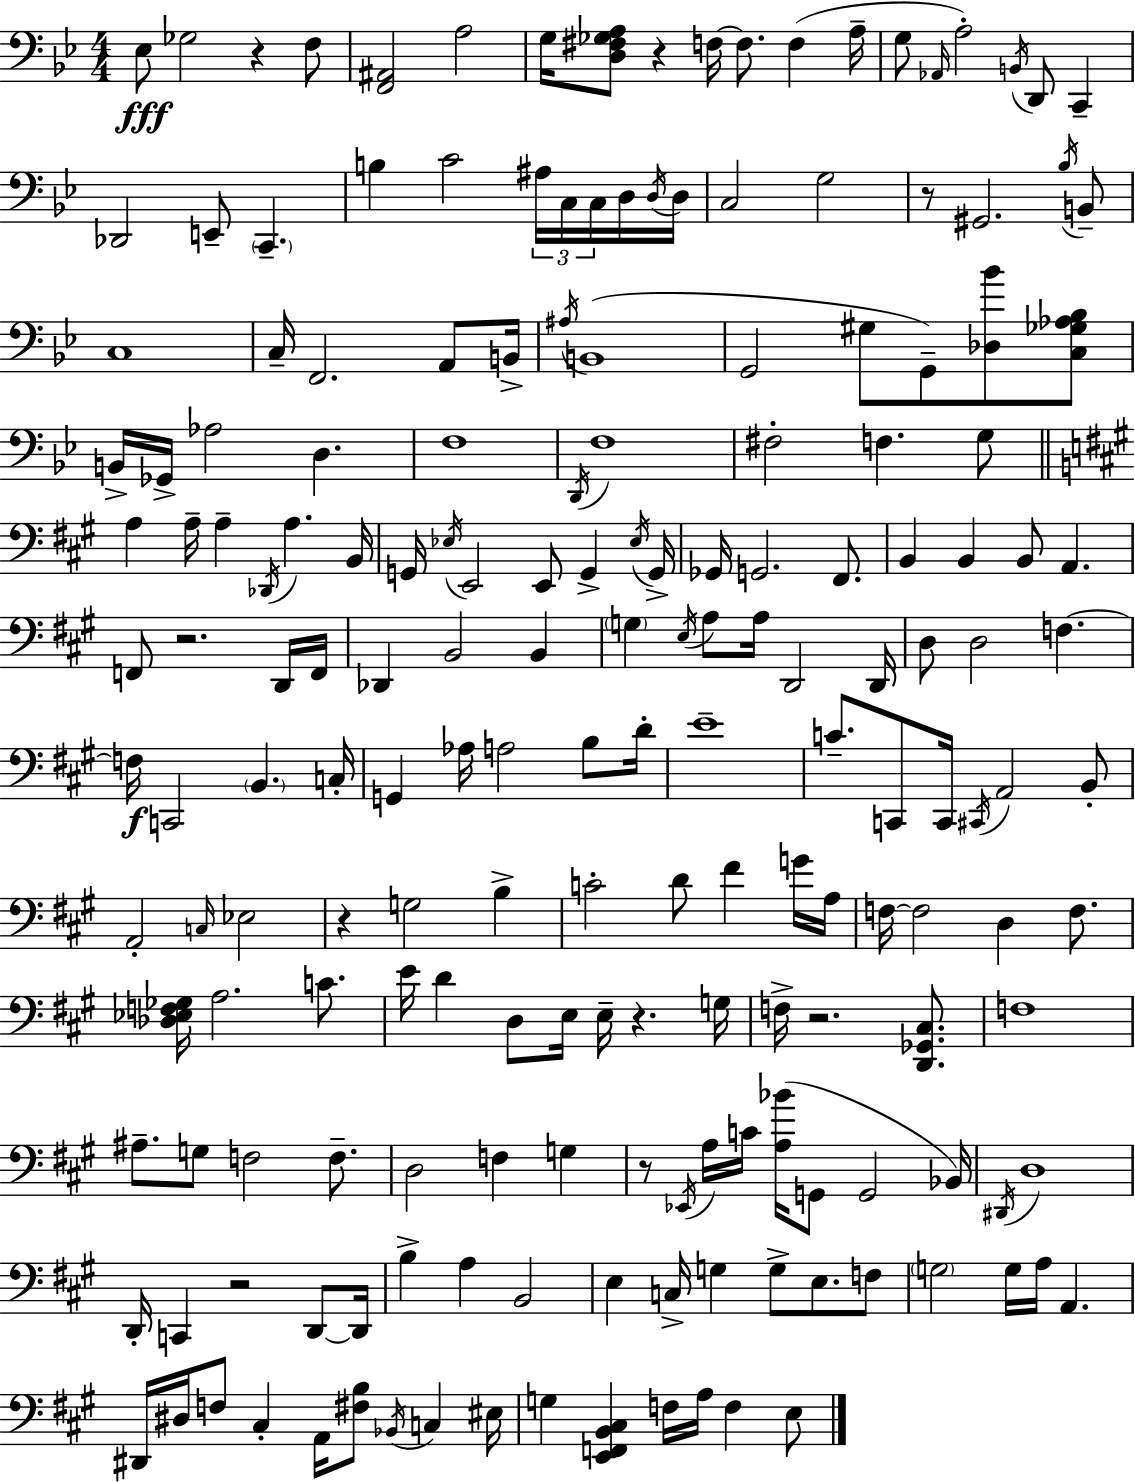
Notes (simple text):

Eb3/e Gb3/h R/q F3/e [F2,A#2]/h A3/h G3/s [D3,F#3,Gb3,A3]/e R/q F3/s F3/e. F3/q A3/s G3/e {Ab2/s} A3/h {B2/s} D2/e C2/q Db2/h E2/e C2/q. B3/q C4/h 3(A#3/s C3/s C3/s) D3/s {D3/s} D3/s C3/h G3/h R/e G#2/h. {Bb3/s} B2/e C3/w C3/s F2/h. A2/e B2/s {A#3/s} B2/w G2/h G#3/e G2/e [Db3,Bb4]/e [C3,Gb3,Ab3,Bb3]/e B2/s Gb2/s Ab3/h D3/q. F3/w {D2/s} F3/w F#3/h F3/q. G3/e A3/q A3/s A3/q {Db2/s} A3/q. B2/s G2/s {Eb3/s} E2/h E2/e G2/q {Eb3/s} G2/s Gb2/s G2/h. F#2/e. B2/q B2/q B2/e A2/q. F2/e R/h. D2/s F2/s Db2/q B2/h B2/q G3/q {E3/s} A3/e A3/s D2/h D2/s D3/e D3/h F3/q. F3/s C2/h B2/q. C3/s G2/q Ab3/s A3/h B3/e D4/s E4/w C4/e. C2/e C2/s {C#2/s} A2/h B2/e A2/h {C3/s} Eb3/h R/q G3/h B3/q C4/h D4/e F#4/q G4/s A3/s F3/s F3/h D3/q F3/e. [Db3,Eb3,F3,Gb3]/s A3/h. C4/e. E4/s D4/q D3/e E3/s E3/s R/q. G3/s F3/s R/h. [D2,Gb2,C#3]/e. F3/w A#3/e. G3/e F3/h F3/e. D3/h F3/q G3/q R/e {Eb2/s} A3/s C4/s [A3,Bb4]/s G2/e G2/h Bb2/s {D#2/s} D3/w D2/s C2/q R/h D2/e D2/s B3/q A3/q B2/h E3/q C3/s G3/q G3/e E3/e. F3/e G3/h G3/s A3/s A2/q. D#2/s D#3/s F3/e C#3/q A2/s [F#3,B3]/e {Bb2/s} C3/q E#3/s G3/q [E2,F2,B2,C#3]/q F3/s A3/s F3/q E3/e